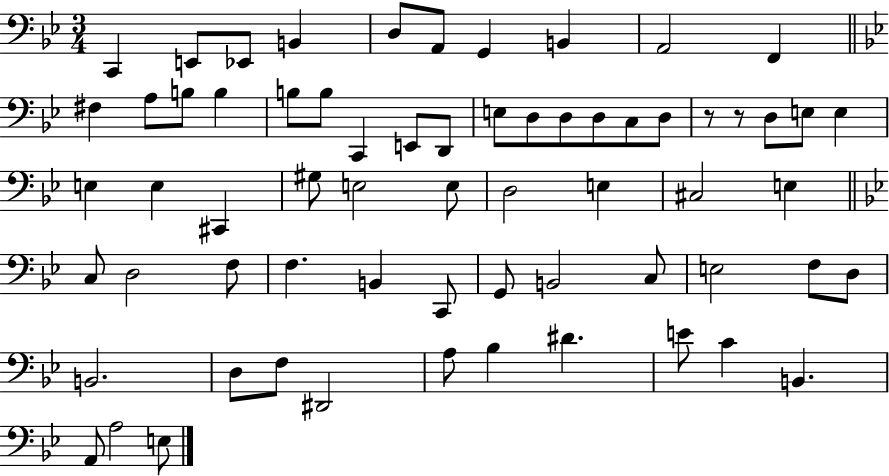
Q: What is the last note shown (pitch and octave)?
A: E3